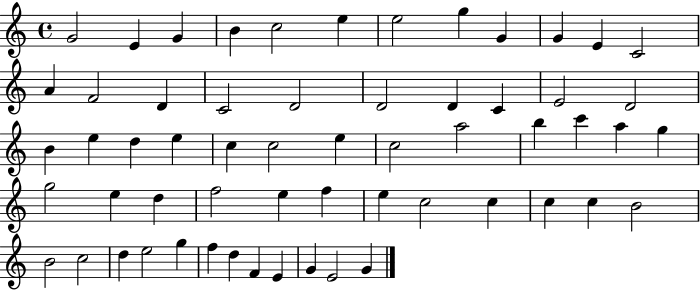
G4/h E4/q G4/q B4/q C5/h E5/q E5/h G5/q G4/q G4/q E4/q C4/h A4/q F4/h D4/q C4/h D4/h D4/h D4/q C4/q E4/h D4/h B4/q E5/q D5/q E5/q C5/q C5/h E5/q C5/h A5/h B5/q C6/q A5/q G5/q G5/h E5/q D5/q F5/h E5/q F5/q E5/q C5/h C5/q C5/q C5/q B4/h B4/h C5/h D5/q E5/h G5/q F5/q D5/q F4/q E4/q G4/q E4/h G4/q